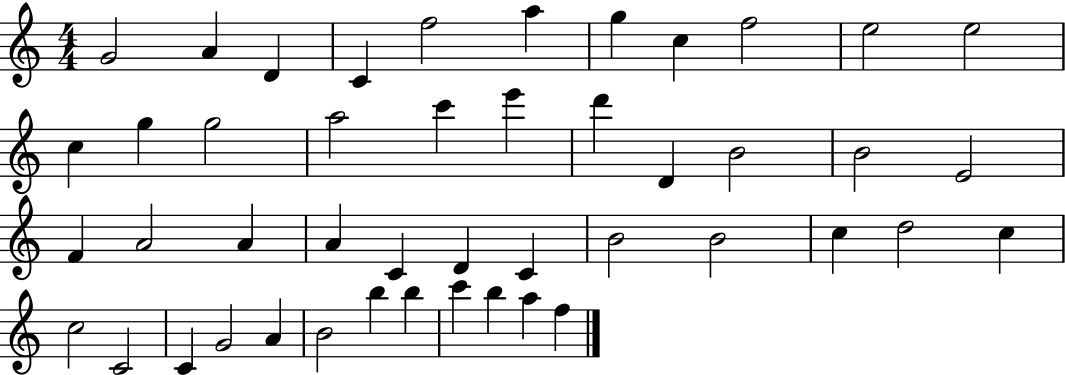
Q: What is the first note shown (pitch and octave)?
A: G4